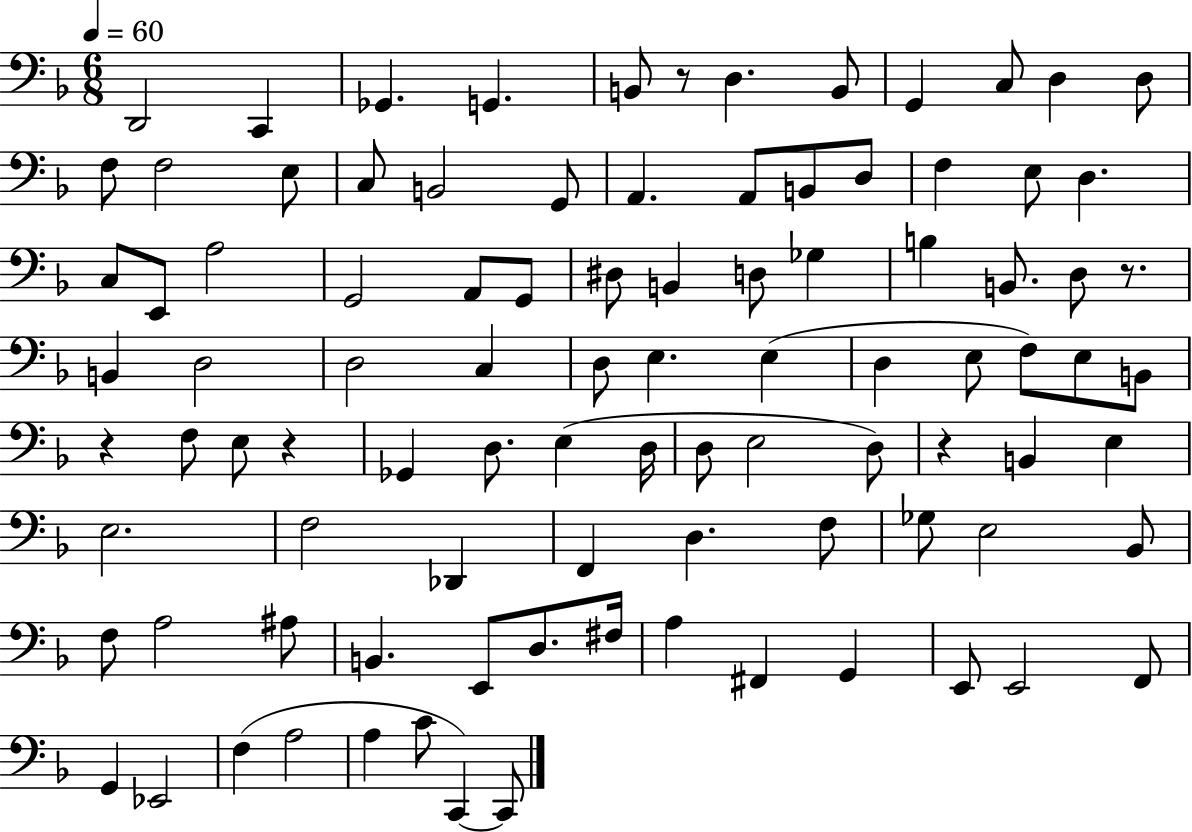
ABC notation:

X:1
T:
M:6/8
L:1/8
Q:1/4=60
K:F clef=bass
D,,4 C,,2 | _G,,3 =G,,3 | =B,, z D,3 =B,, | G,,2 C, D,2 D, |
F, F,4 E, | C, =B,,4 G,, | A,,3 A,, =B,, D, | F,2 E, D,3 |
C, E,, A,4 | G,,4 A,, G,, | ^D, =B,,2 =D, _G,2 | =B,2 =B,,3/2 D, z3/2 |
=B,,2 D,4 | D,4 C,2 | D, E,3 (E,2 | D,2 E, F,) E, =B,, |
z2 F, E, z2 | _G,,2 D,3/2 (E,2 D,/2 | D, E,4 D,) | z2 =B,,2 E,2 |
E,6 | F,4 _D,,2 | F,,2 D,3 F, | _G, E,4 B,, |
F, A,4 ^A, | =B,,3 E,, D,3/2 ^F,/2 | A,2 ^F,,2 G,,2 | E,, E,,4 F,, |
G,,2 _E,,4 | (F,2 A,4 | A,2 C C,,2-) C,, |]